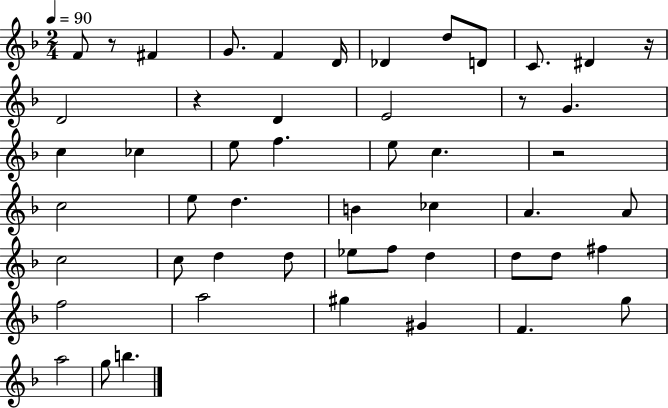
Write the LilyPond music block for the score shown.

{
  \clef treble
  \numericTimeSignature
  \time 2/4
  \key f \major
  \tempo 4 = 90
  f'8 r8 fis'4 | g'8. f'4 d'16 | des'4 d''8 d'8 | c'8. dis'4 r16 | \break d'2 | r4 d'4 | e'2 | r8 g'4. | \break c''4 ces''4 | e''8 f''4. | e''8 c''4. | r2 | \break c''2 | e''8 d''4. | b'4 ces''4 | a'4. a'8 | \break c''2 | c''8 d''4 d''8 | ees''8 f''8 d''4 | d''8 d''8 fis''4 | \break f''2 | a''2 | gis''4 gis'4 | f'4. g''8 | \break a''2 | g''8 b''4. | \bar "|."
}